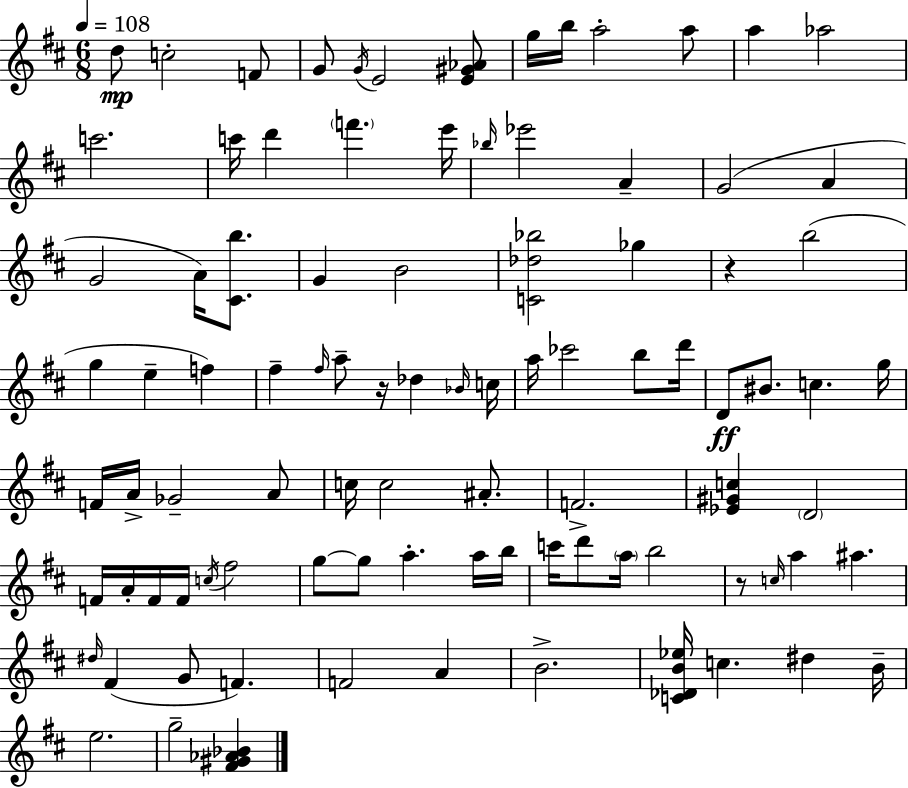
{
  \clef treble
  \numericTimeSignature
  \time 6/8
  \key d \major
  \tempo 4 = 108
  d''8\mp c''2-. f'8 | g'8 \acciaccatura { g'16 } e'2 <e' gis' aes'>8 | g''16 b''16 a''2-. a''8 | a''4 aes''2 | \break c'''2. | c'''16 d'''4 \parenthesize f'''4. e'''16 | \grace { bes''16 } ees'''2 a'4-- | g'2( a'4 | \break g'2 a'16) <cis' b''>8. | g'4 b'2 | <c' des'' bes''>2 ges''4 | r4 b''2( | \break g''4 e''4-- f''4) | fis''4-- \grace { fis''16 } a''8-- r16 des''4 \grace { bes'16 } c''16 | a''16 ces'''2 b''8 d'''16 | d'8\ff bis'8. c''4. g''16 | \break f'16 a'16-> ges'2-- a'8 | c''16 c''2 ais'8.-. | f'2.-> | <ees' gis' c''>4 \parenthesize d'2 | \break f'16 a'16-. f'16 f'16 \acciaccatura { c''16 } fis''2 | g''8~ g''8 a''4.-. a''16 b''16 | c'''16 d'''8 \parenthesize a''16 b''2 | r8 \grace { c''16 } a''4 ais''4. | \break \grace { dis''16 } fis'4( g'8 f'4.) | f'2 a'4 | b'2.-> | <c' des' b' ees''>16 c''4. dis''4 b'16-- | \break e''2. | g''2-- <fis' gis' aes' bes'>4 | \bar "|."
}